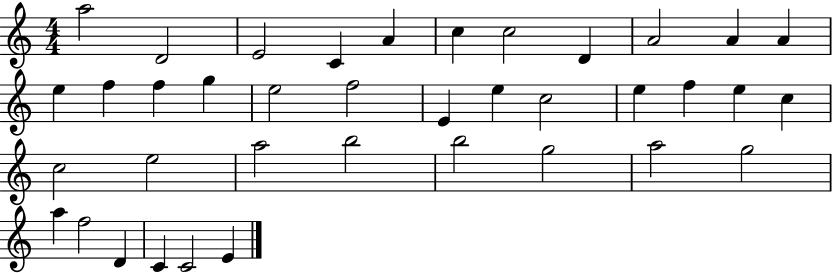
X:1
T:
M:4/4
L:1/8
K:C
a4 D4 | E4 C2 A2 | c2 c4 D2 | A4 A2 A2 |
e2 f2 f2 g2 | e4 f4 | E2 e2 c4 | e2 f2 e2 c2 |
c4 e4 | a4 b4 | b4 g4 | a4 g4 |
a2 f4 D2 | C2 C4 E2 |]